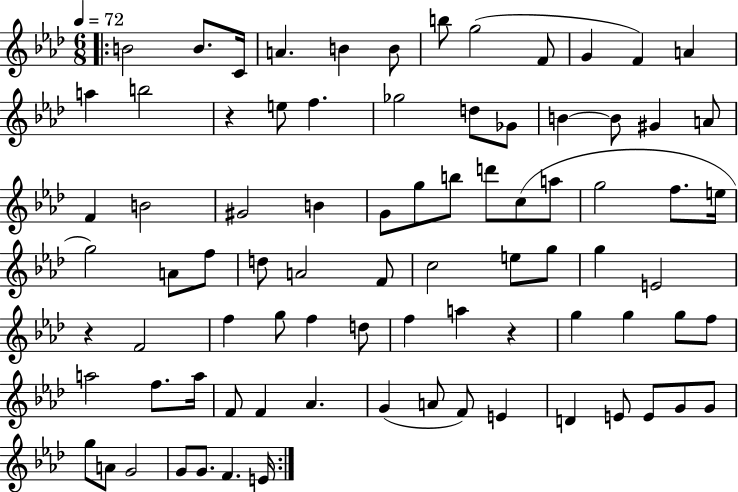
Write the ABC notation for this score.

X:1
T:
M:6/8
L:1/8
Q:1/4=72
K:Ab
|: =B4 =B3/2 C/2 | =A3 =B2 =B | =b (g4 F | G2 F2) =A2 |
=a2 =b4 | z2 =e f3 | _g4 =d _G | =B2- =B ^G2 =A |
F2 =B4 | ^G4 =B2 | G g =b =d' (c =a | g4 f3/2 =e/2 |
g4) =A f | =d =A4 F | c4 =e g | g2 =E4 |
z2 F4 | f2 g f2 =d | f2 =a2 z2 | g2 g2 g f |
=a4 f3/2 =a/2 | F F2 A3 | (G2 =A F) =E2 | =D2 =E =E G G |
g =A G4 | G G3/2 F3 =E/2 :|